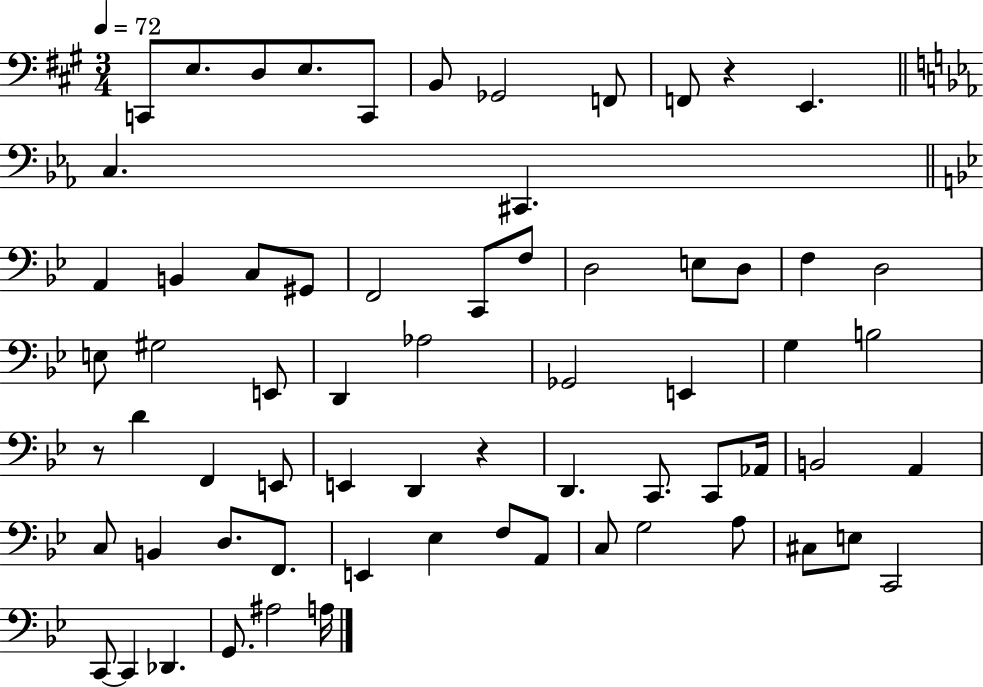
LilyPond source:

{
  \clef bass
  \numericTimeSignature
  \time 3/4
  \key a \major
  \tempo 4 = 72
  c,8 e8. d8 e8. c,8 | b,8 ges,2 f,8 | f,8 r4 e,4. | \bar "||" \break \key ees \major c4. cis,4. | \bar "||" \break \key g \minor a,4 b,4 c8 gis,8 | f,2 c,8 f8 | d2 e8 d8 | f4 d2 | \break e8 gis2 e,8 | d,4 aes2 | ges,2 e,4 | g4 b2 | \break r8 d'4 f,4 e,8 | e,4 d,4 r4 | d,4. c,8. c,8 aes,16 | b,2 a,4 | \break c8 b,4 d8. f,8. | e,4 ees4 f8 a,8 | c8 g2 a8 | cis8 e8 c,2 | \break c,8~ c,4 des,4. | g,8. ais2 a16 | \bar "|."
}